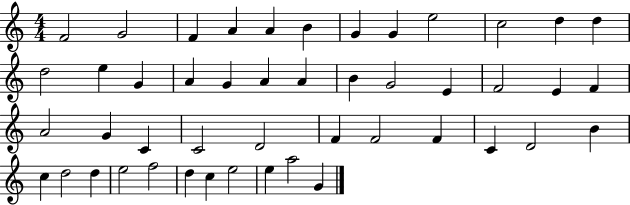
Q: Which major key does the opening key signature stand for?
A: C major